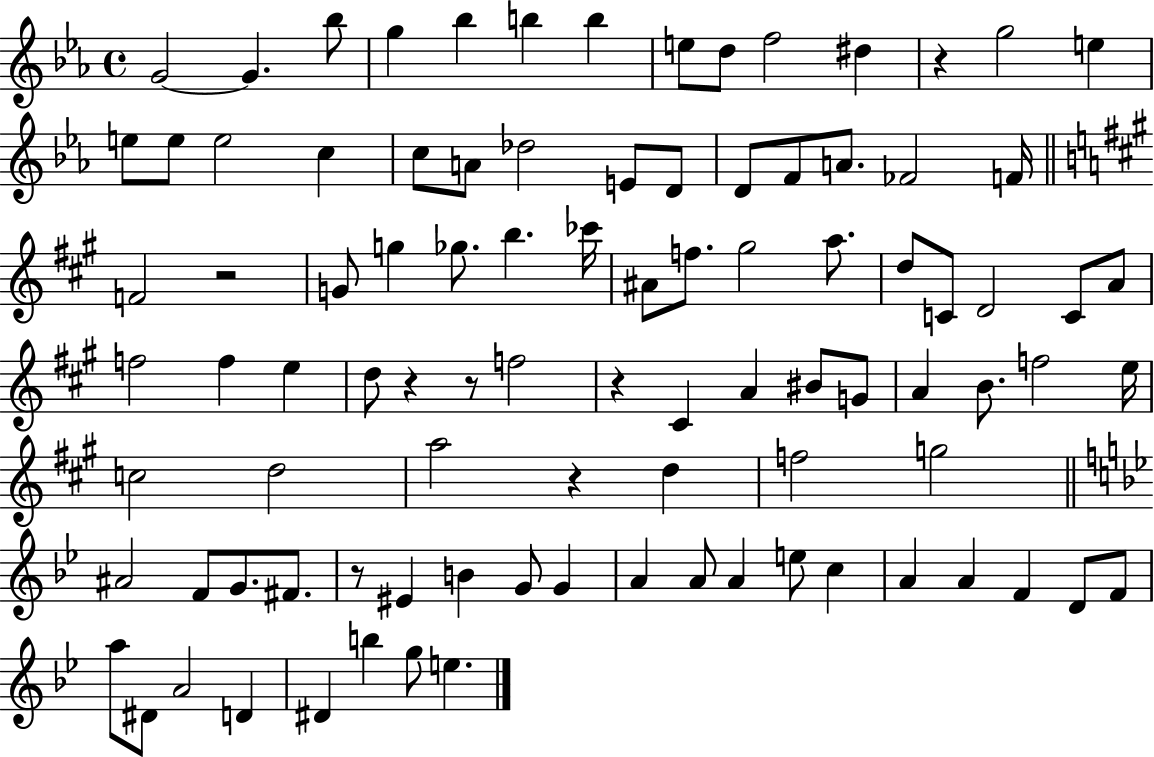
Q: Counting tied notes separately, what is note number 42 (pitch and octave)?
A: A4